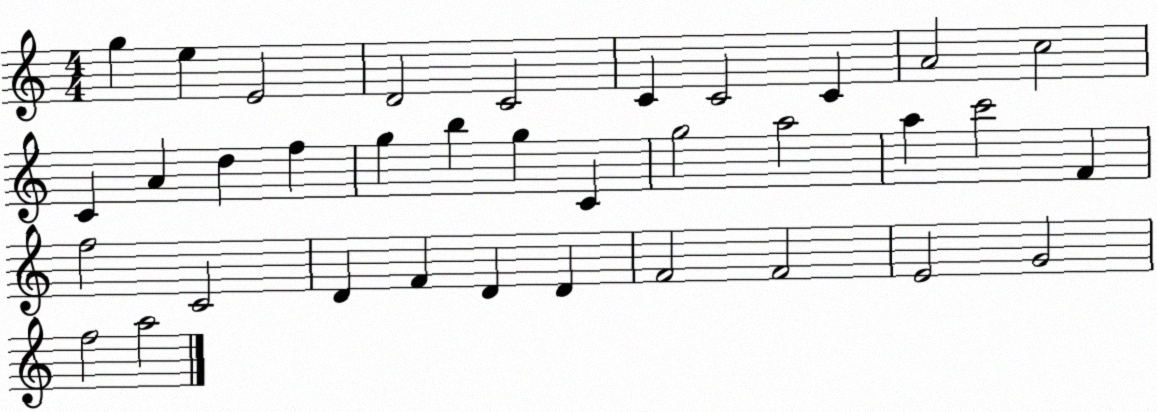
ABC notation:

X:1
T:
M:4/4
L:1/8
K:C
g2 e2 E4 | D4 C4 | C2 C4 C2 | A4 c4 |
C2 A2 d2 f2 | g2 b2 g2 C2 | g4 a4 | a2 c'4 F2 |
f4 C4 | D2 F2 D2 D2 | F4 F4 | E4 G4 |
f4 a4 |]